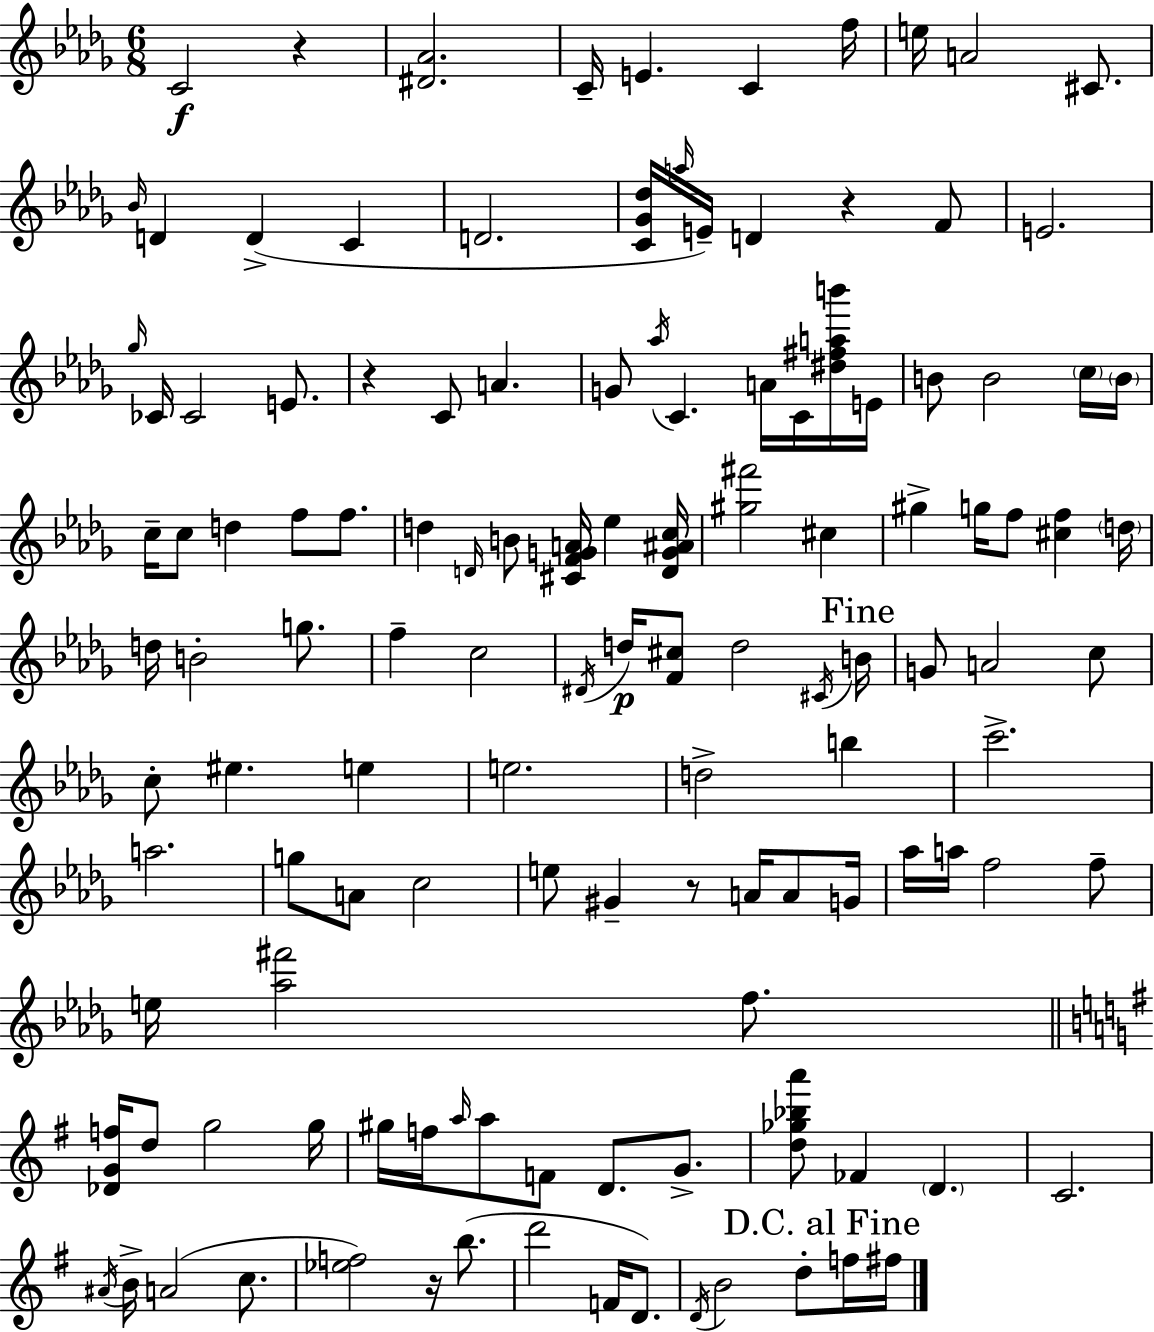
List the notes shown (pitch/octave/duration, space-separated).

C4/h R/q [D#4,Ab4]/h. C4/s E4/q. C4/q F5/s E5/s A4/h C#4/e. {Bb4/s} D4/q D4/q C4/q D4/h. [C4,Gb4,Db5]/s {A5/s} E4/s D4/q R/q F4/e E4/h. {Gb5/s} Cb4/s Cb4/h E4/e. R/q C4/e A4/q. G4/e {Ab5/s} C4/q. A4/s C4/s [D#5,F#5,A5,B6]/s E4/s B4/e B4/h C5/s B4/s C5/s C5/e D5/q F5/e F5/e. D5/q {D4/s} B4/e [C#4,F4,G4,A4]/s Eb5/q [D4,G4,A#4,C5]/s [G#5,F#6]/h C#5/q G#5/q G5/s F5/e [C#5,F5]/q D5/s D5/s B4/h G5/e. F5/q C5/h {D#4/s} D5/s [F4,C#5]/e D5/h {C#4/s} B4/s G4/e A4/h C5/e C5/e E#5/q. E5/q E5/h. D5/h B5/q C6/h. A5/h. G5/e A4/e C5/h E5/e G#4/q R/e A4/s A4/e G4/s Ab5/s A5/s F5/h F5/e E5/s [Ab5,F#6]/h F5/e. [Db4,G4,F5]/s D5/e G5/h G5/s G#5/s F5/s {A5/s} A5/e F4/e D4/e. G4/e. [D5,Gb5,Bb5,A6]/e Fb4/q D4/q. C4/h. {A#4/s} B4/s A4/h C5/e. [Eb5,F5]/h R/s B5/e. D6/h F4/s D4/e. {D4/s} B4/h D5/e F5/s F#5/s